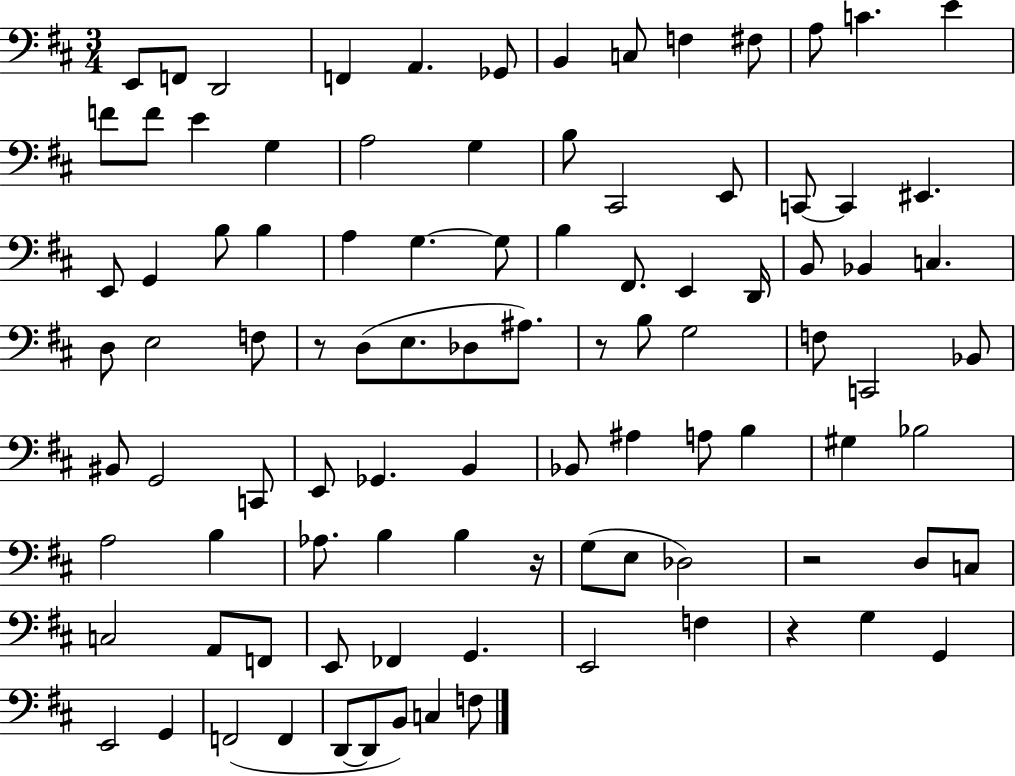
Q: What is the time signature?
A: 3/4